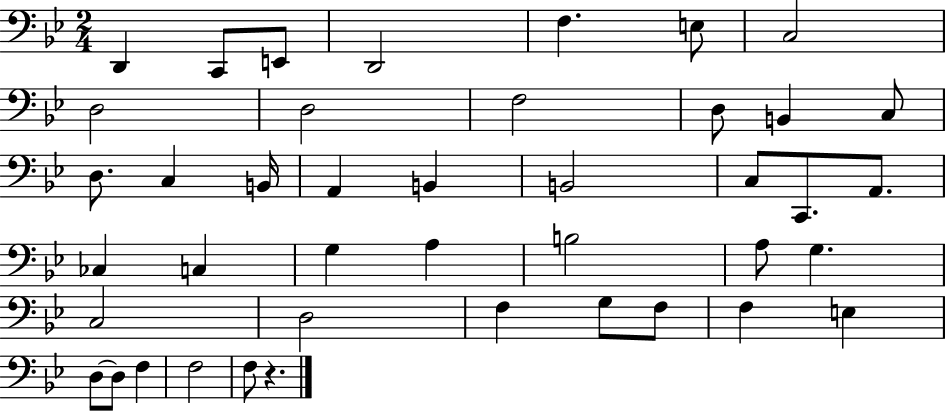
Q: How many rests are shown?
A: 1